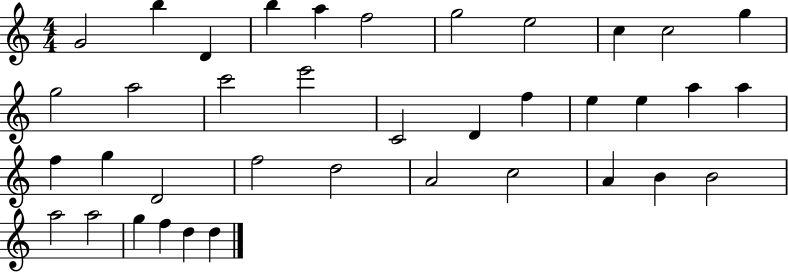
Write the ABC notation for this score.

X:1
T:
M:4/4
L:1/8
K:C
G4 b2 D2 | b2 a2 f4 | g4 e4 | c2 c4 g2 |
g4 a4 | c'4 e'4 | C4 D2 f2 | e2 e2 a2 a2 |
f2 g2 D4 | f4 d4 | A4 c4 | A2 B2 B4 |
a4 a4 | g2 f2 d2 d2 |]